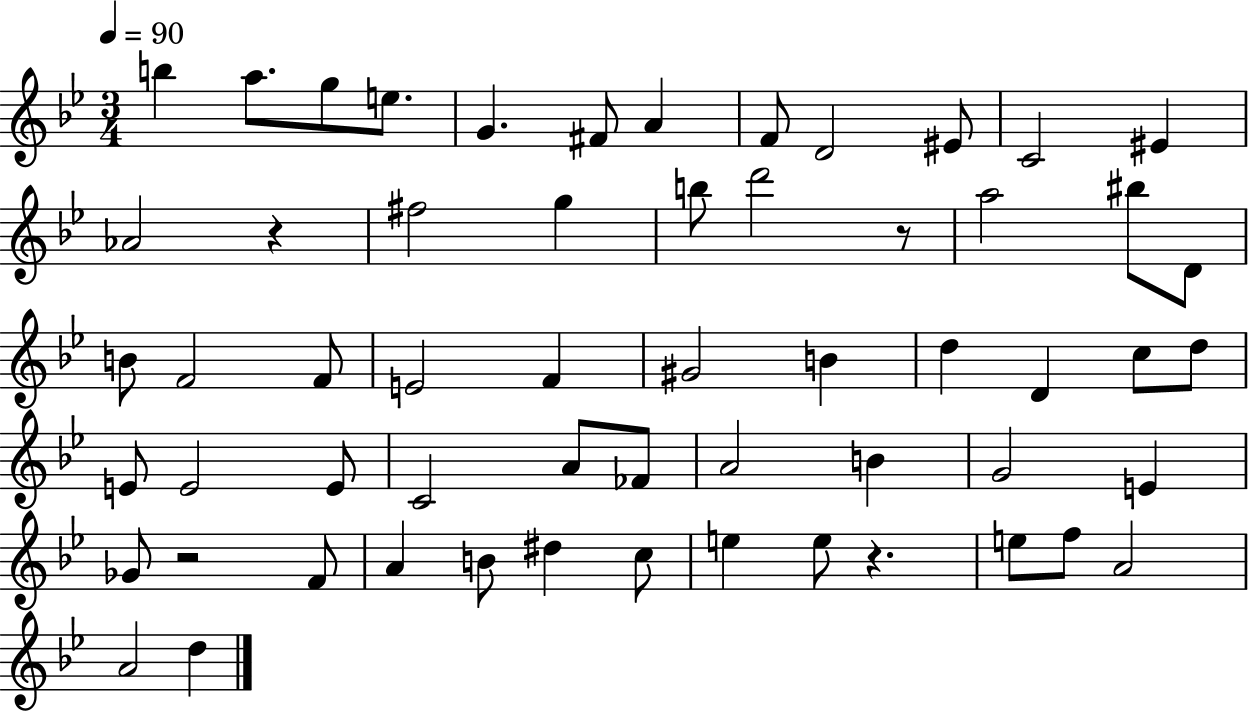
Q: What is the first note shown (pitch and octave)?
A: B5